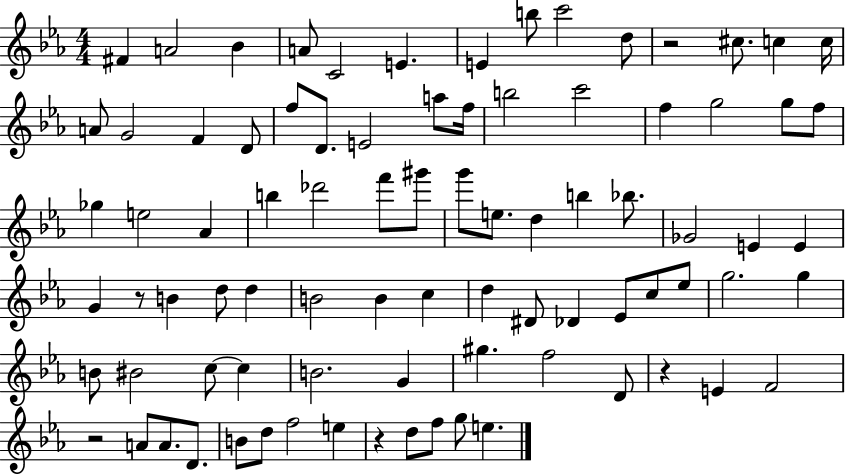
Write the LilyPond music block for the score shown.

{
  \clef treble
  \numericTimeSignature
  \time 4/4
  \key ees \major
  fis'4 a'2 bes'4 | a'8 c'2 e'4. | e'4 b''8 c'''2 d''8 | r2 cis''8. c''4 c''16 | \break a'8 g'2 f'4 d'8 | f''8 d'8. e'2 a''8 f''16 | b''2 c'''2 | f''4 g''2 g''8 f''8 | \break ges''4 e''2 aes'4 | b''4 des'''2 f'''8 gis'''8 | g'''8 e''8. d''4 b''4 bes''8. | ges'2 e'4 e'4 | \break g'4 r8 b'4 d''8 d''4 | b'2 b'4 c''4 | d''4 dis'8 des'4 ees'8 c''8 ees''8 | g''2. g''4 | \break b'8 bis'2 c''8~ c''4 | b'2. g'4 | gis''4. f''2 d'8 | r4 e'4 f'2 | \break r2 a'8 a'8. d'8. | b'8 d''8 f''2 e''4 | r4 d''8 f''8 g''8 e''4. | \bar "|."
}